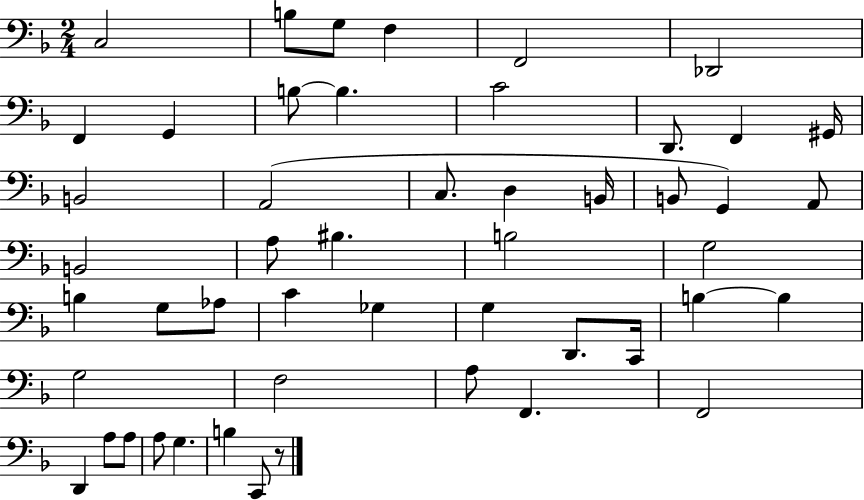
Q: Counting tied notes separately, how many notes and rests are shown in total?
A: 50